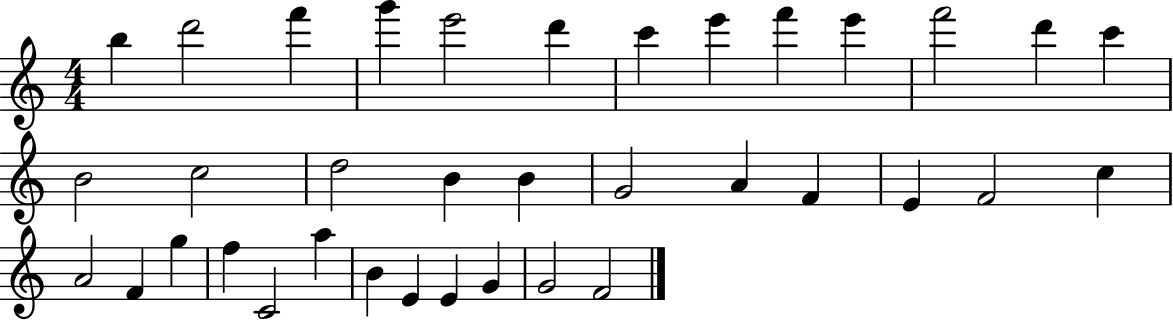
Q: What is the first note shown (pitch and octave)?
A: B5